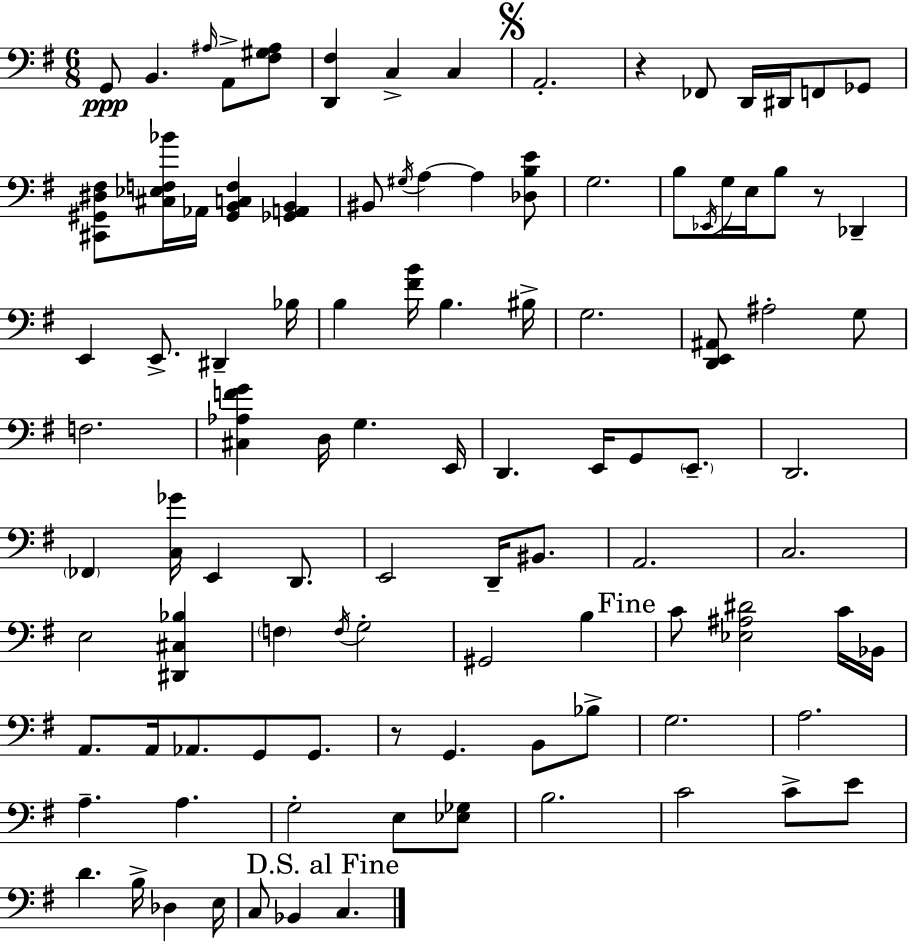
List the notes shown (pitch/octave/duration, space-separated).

G2/e B2/q. {A#3/s} A2/e [F#3,G#3,A#3]/e [D2,F#3]/q C3/q C3/q A2/h. R/q Fb2/e D2/s D#2/s F2/e Gb2/e [C#2,G#2,D#3,F#3]/e [C#3,Eb3,F3,Bb4]/s Ab2/s [G#2,B2,C3,F3]/q [Gb2,A2,B2]/q B#2/e {G#3/s} A3/q A3/q [Db3,B3,E4]/e G3/h. B3/e {Eb2/s} G3/s E3/s B3/e R/e Db2/q E2/q E2/e. D#2/q Bb3/s B3/q [F#4,B4]/s B3/q. B#3/s G3/h. [D2,E2,A#2]/e A#3/h G3/e F3/h. [C#3,Ab3,F4,G4]/q D3/s G3/q. E2/s D2/q. E2/s G2/e E2/e. D2/h. Fb2/q [C3,Gb4]/s E2/q D2/e. E2/h D2/s B#2/e. A2/h. C3/h. E3/h [D#2,C#3,Bb3]/q F3/q {F3/s} G3/h G#2/h B3/q C4/e [Eb3,A#3,D#4]/h C4/s Bb2/s A2/e. A2/s Ab2/e. G2/e G2/e. R/e G2/q. B2/e Bb3/e G3/h. A3/h. A3/q. A3/q. G3/h E3/e [Eb3,Gb3]/e B3/h. C4/h C4/e E4/e D4/q. B3/s Db3/q E3/s C3/e Bb2/q C3/q.